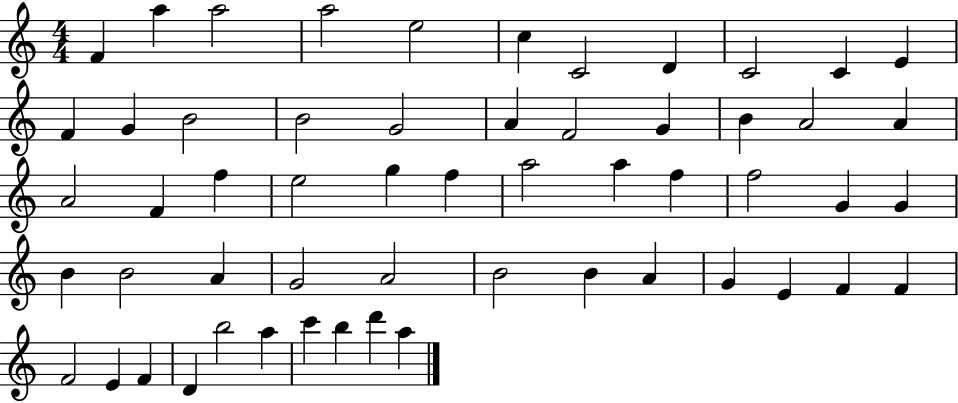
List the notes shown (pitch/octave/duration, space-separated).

F4/q A5/q A5/h A5/h E5/h C5/q C4/h D4/q C4/h C4/q E4/q F4/q G4/q B4/h B4/h G4/h A4/q F4/h G4/q B4/q A4/h A4/q A4/h F4/q F5/q E5/h G5/q F5/q A5/h A5/q F5/q F5/h G4/q G4/q B4/q B4/h A4/q G4/h A4/h B4/h B4/q A4/q G4/q E4/q F4/q F4/q F4/h E4/q F4/q D4/q B5/h A5/q C6/q B5/q D6/q A5/q